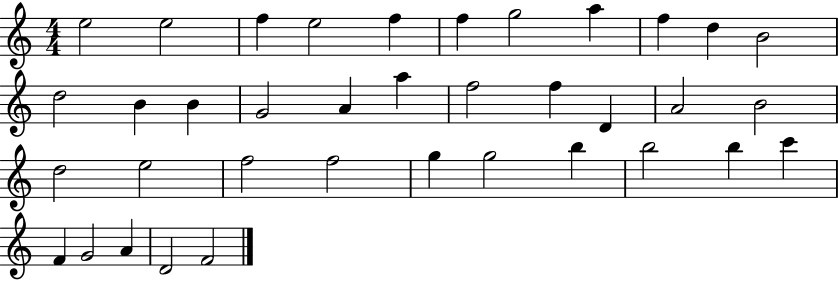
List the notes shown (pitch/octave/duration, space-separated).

E5/h E5/h F5/q E5/h F5/q F5/q G5/h A5/q F5/q D5/q B4/h D5/h B4/q B4/q G4/h A4/q A5/q F5/h F5/q D4/q A4/h B4/h D5/h E5/h F5/h F5/h G5/q G5/h B5/q B5/h B5/q C6/q F4/q G4/h A4/q D4/h F4/h